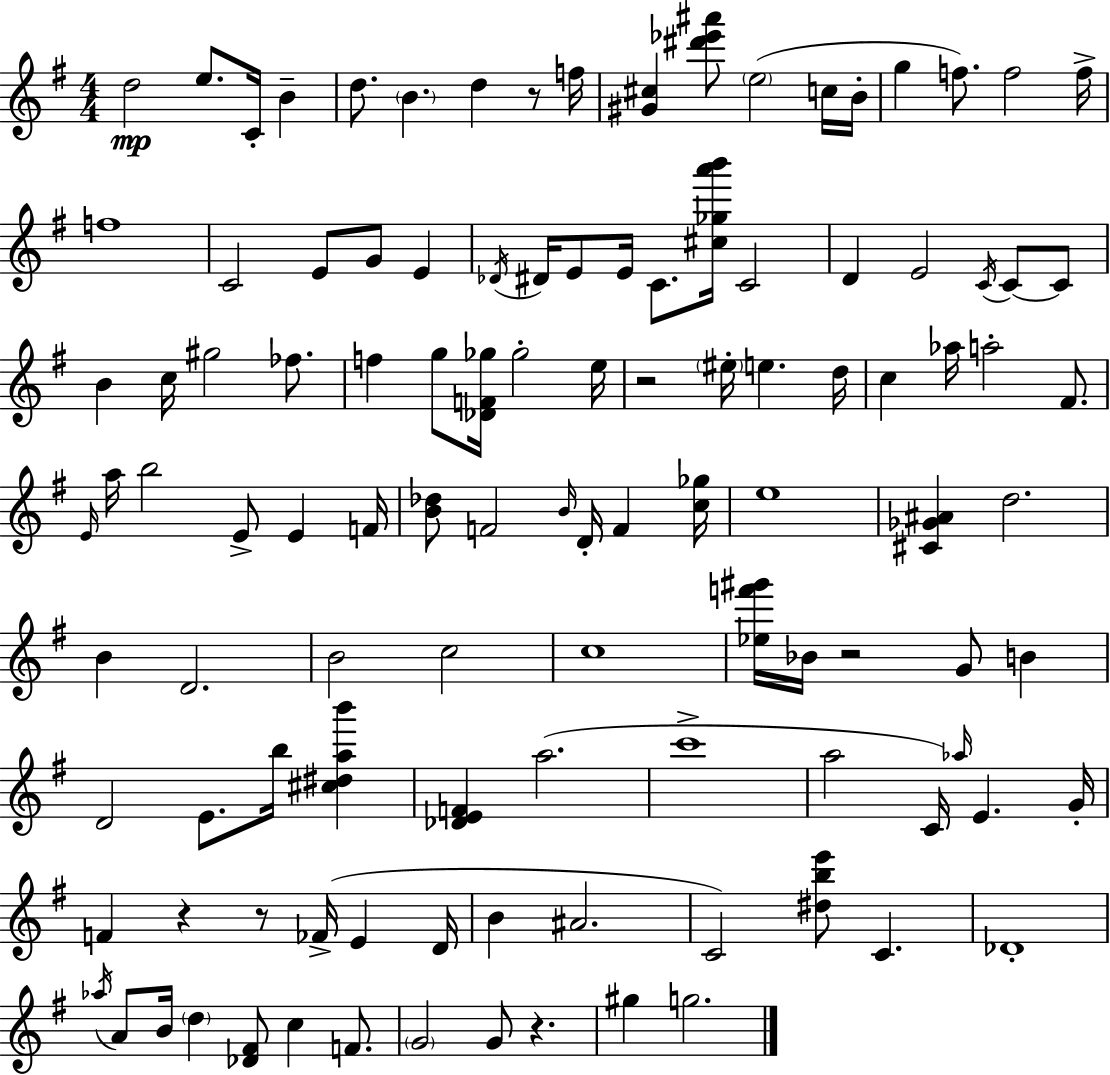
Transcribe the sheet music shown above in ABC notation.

X:1
T:
M:4/4
L:1/8
K:G
!mp!d4 e3/2 .C/2 !tenuto!B2 | d3/2 B3 d2 z =f/2 | [^G^c]2 [^d'_e'^a'] (=e4 =c/2 .B/2 | g2 =f3/2) =f4 !accent!=f/2 |
=f8 | C4 E G E2 | {/_D/2} ^D/2 E E/2 C3/2 [^c_ga'b']/2 =C4 | D2 E4 {/C/2} C- C |
B2 c/2 ^g4 _f3/2 | =f2 g [_D=F_g]/2 ._g4 e/2 | z4 .^e/2 =e3 d/2 | c2 _a/2 .=a4 F3/2 |
{E/2} a/2 b4 !accent!E E2 =F/2 | [B_d] =F4 {B/2} .=D/2 =F2 [c_g]/2 | e8 | [^C_G^A]2 d6 |
B2 D6 | B4 c4 | c8 | [_e=f'^g']/2 _B/2 z4 =G =B2 |
D4 E3/2 b/2 [^c^dab']2 | [_DE=F]2 (a6 | !accent!c'8 | a4 C/2) {_a/2} E3 .G/2 |
=F2 z2 z (!accent!_F/2 E2 D/2 | B2 ^A6 | C4) [^dbe'] C3 | ._D8 |
{/_a/2} =A B/2 d2 [_DF] c2 =F3/2 | G4 G z3 | ^g2 =g6 |]